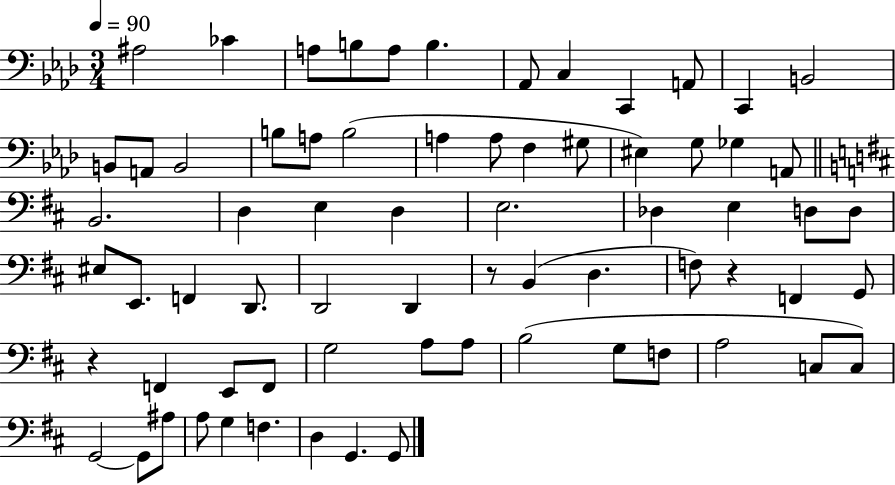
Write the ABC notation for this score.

X:1
T:
M:3/4
L:1/8
Q:1/4=90
K:Ab clef=bass
^A,4 _C2 | =A, =B, =A, =B,3 | A,, C,2 C,,2 =A,, | C,,2 =B,,4 |
=B,, =A,, =B,,4 | =B, =A, (=B,4 | =A,2 =A, F,2 ^G, | ^E,2) G, _G,2 =A,, ||
K:Bm clef=bass
B,,6 | D,2 E,2 D,2 | E,6 | _D,2 E,2 =D, =D, |
^E, =E,,3/2 =F,,2 D,,3/2 | D,,4 D,,2 | z (B,,2 D,3 | =F,) z2 =F,,2 G,, |
z2 =F,,2 E,, =F,, | G,4 A, A, | (B,4 G, =F, | A,4 =C, =C,) |
G,,4- G,, ^A, | A, G,2 =F,3 | D,2 G,,3 G,, |]